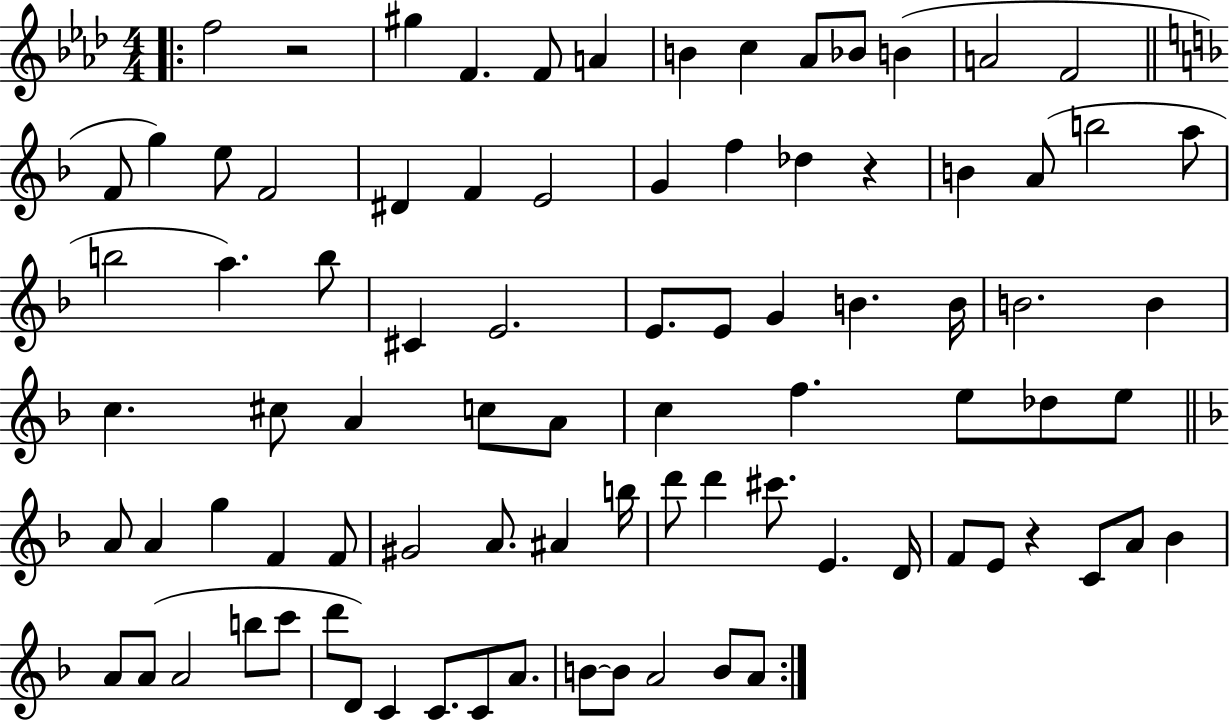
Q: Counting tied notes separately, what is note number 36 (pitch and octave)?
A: B4